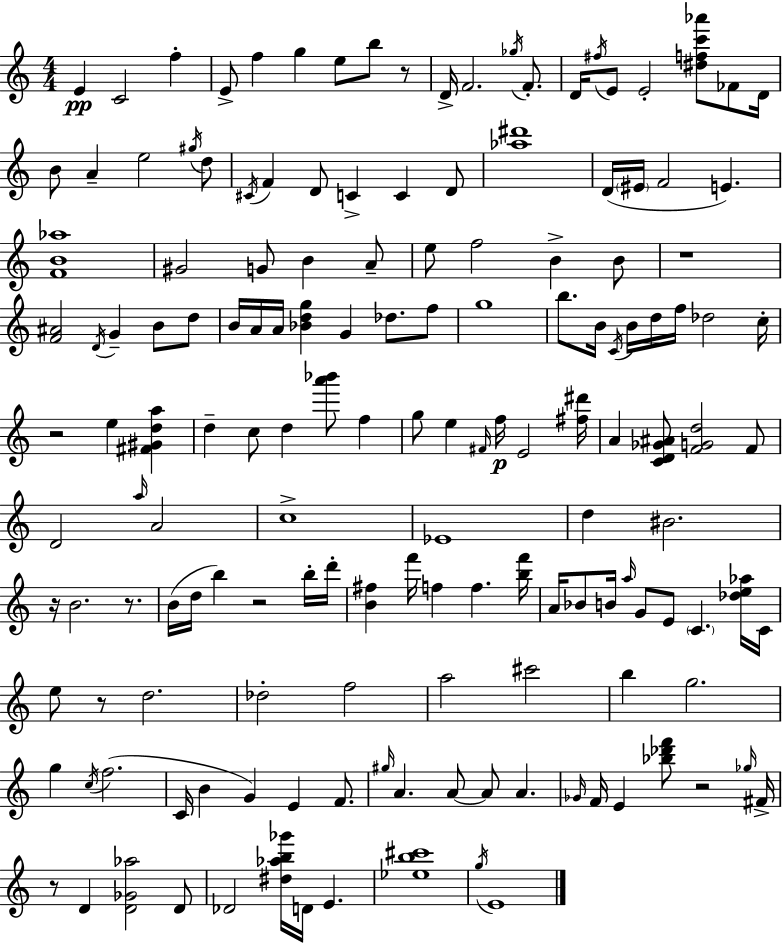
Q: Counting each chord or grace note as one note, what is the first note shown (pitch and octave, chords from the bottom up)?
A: E4